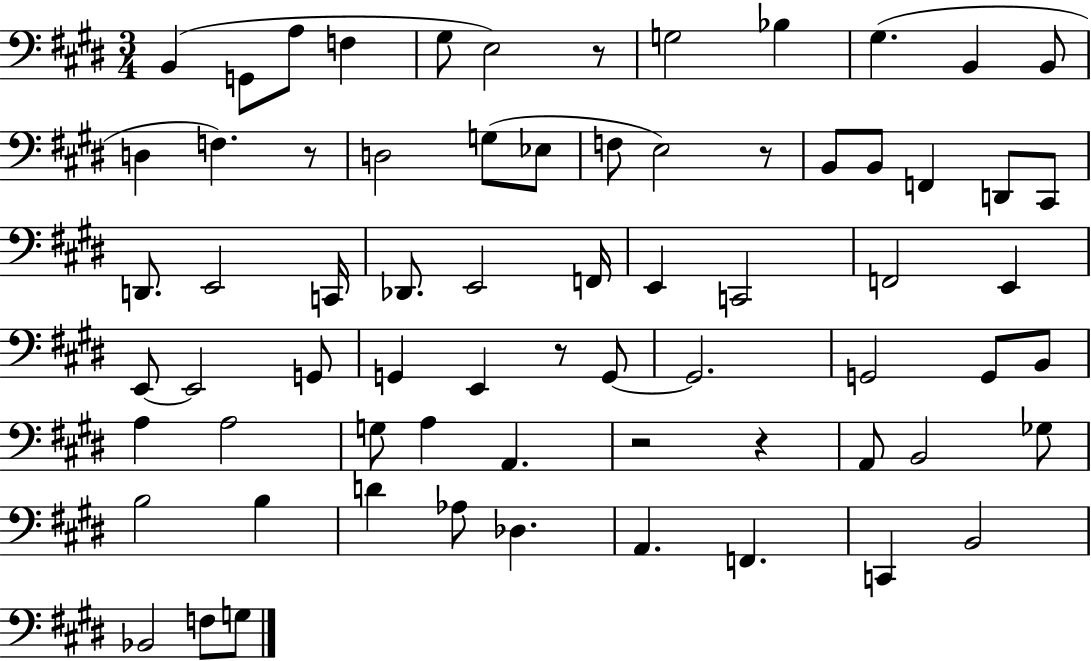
B2/q G2/e A3/e F3/q G#3/e E3/h R/e G3/h Bb3/q G#3/q. B2/q B2/e D3/q F3/q. R/e D3/h G3/e Eb3/e F3/e E3/h R/e B2/e B2/e F2/q D2/e C#2/e D2/e. E2/h C2/s Db2/e. E2/h F2/s E2/q C2/h F2/h E2/q E2/e E2/h G2/e G2/q E2/q R/e G2/e G2/h. G2/h G2/e B2/e A3/q A3/h G3/e A3/q A2/q. R/h R/q A2/e B2/h Gb3/e B3/h B3/q D4/q Ab3/e Db3/q. A2/q. F2/q. C2/q B2/h Bb2/h F3/e G3/e